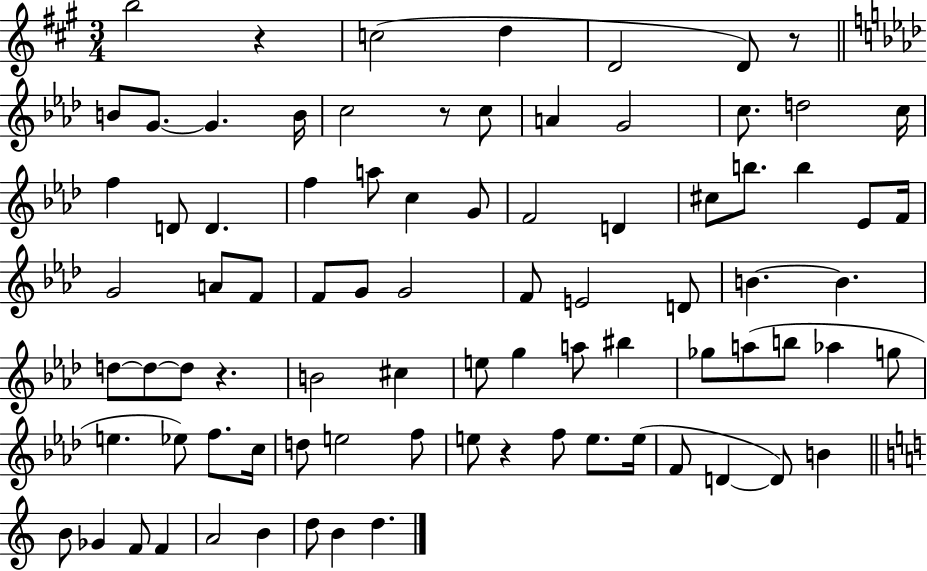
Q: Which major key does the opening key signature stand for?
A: A major